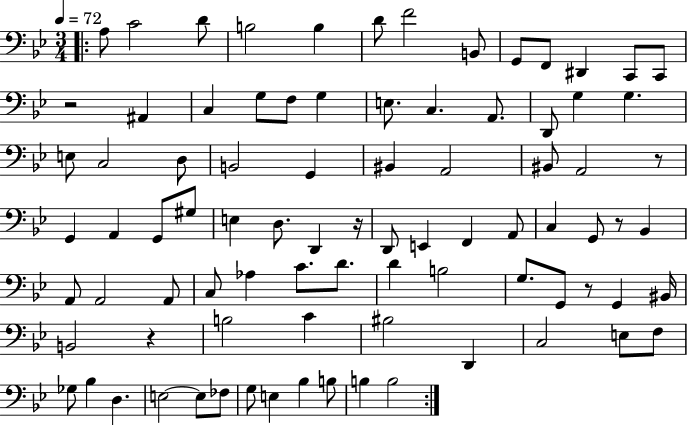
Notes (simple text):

A3/e C4/h D4/e B3/h B3/q D4/e F4/h B2/e G2/e F2/e D#2/q C2/e C2/e R/h A#2/q C3/q G3/e F3/e G3/q E3/e. C3/q. A2/e. D2/e G3/q G3/q. E3/e C3/h D3/e B2/h G2/q B#2/q A2/h B#2/e A2/h R/e G2/q A2/q G2/e G#3/e E3/q D3/e. D2/q R/s D2/e E2/q F2/q A2/e C3/q G2/e R/e Bb2/q A2/e A2/h A2/e C3/e Ab3/q C4/e. D4/e. D4/q B3/h G3/e. G2/e R/e G2/q B#2/s B2/h R/q B3/h C4/q B#3/h D2/q C3/h E3/e F3/e Gb3/e Bb3/q D3/q. E3/h E3/e Fb3/e G3/e E3/q Bb3/q B3/e B3/q B3/h